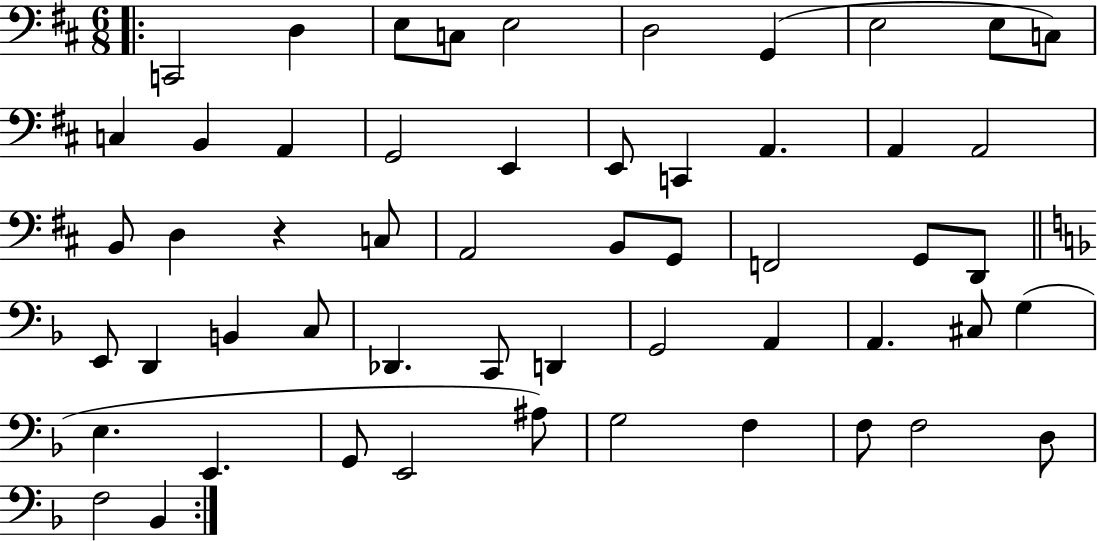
C2/h D3/q E3/e C3/e E3/h D3/h G2/q E3/h E3/e C3/e C3/q B2/q A2/q G2/h E2/q E2/e C2/q A2/q. A2/q A2/h B2/e D3/q R/q C3/e A2/h B2/e G2/e F2/h G2/e D2/e E2/e D2/q B2/q C3/e Db2/q. C2/e D2/q G2/h A2/q A2/q. C#3/e G3/q E3/q. E2/q. G2/e E2/h A#3/e G3/h F3/q F3/e F3/h D3/e F3/h Bb2/q